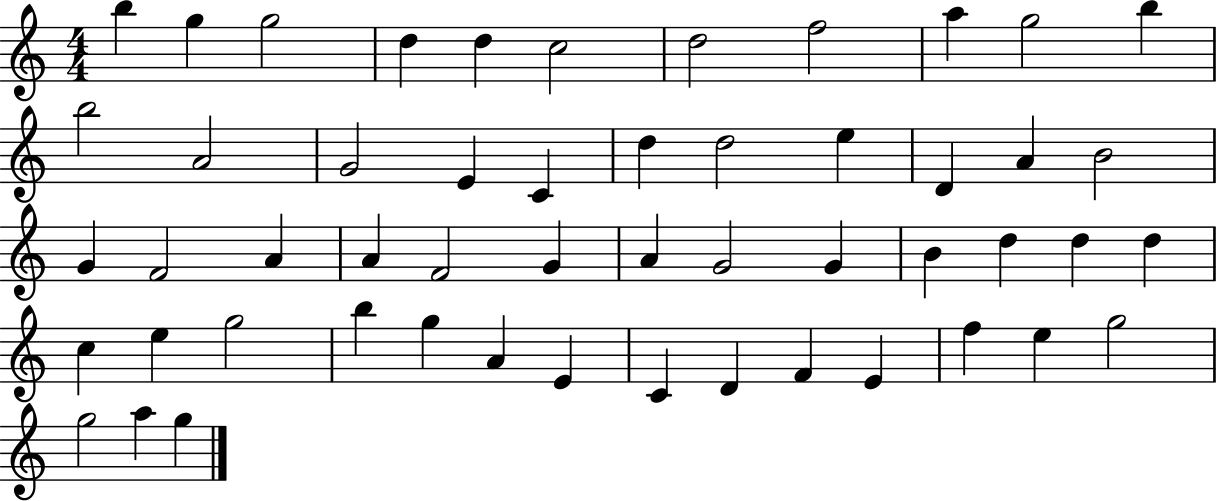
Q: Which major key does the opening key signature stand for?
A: C major